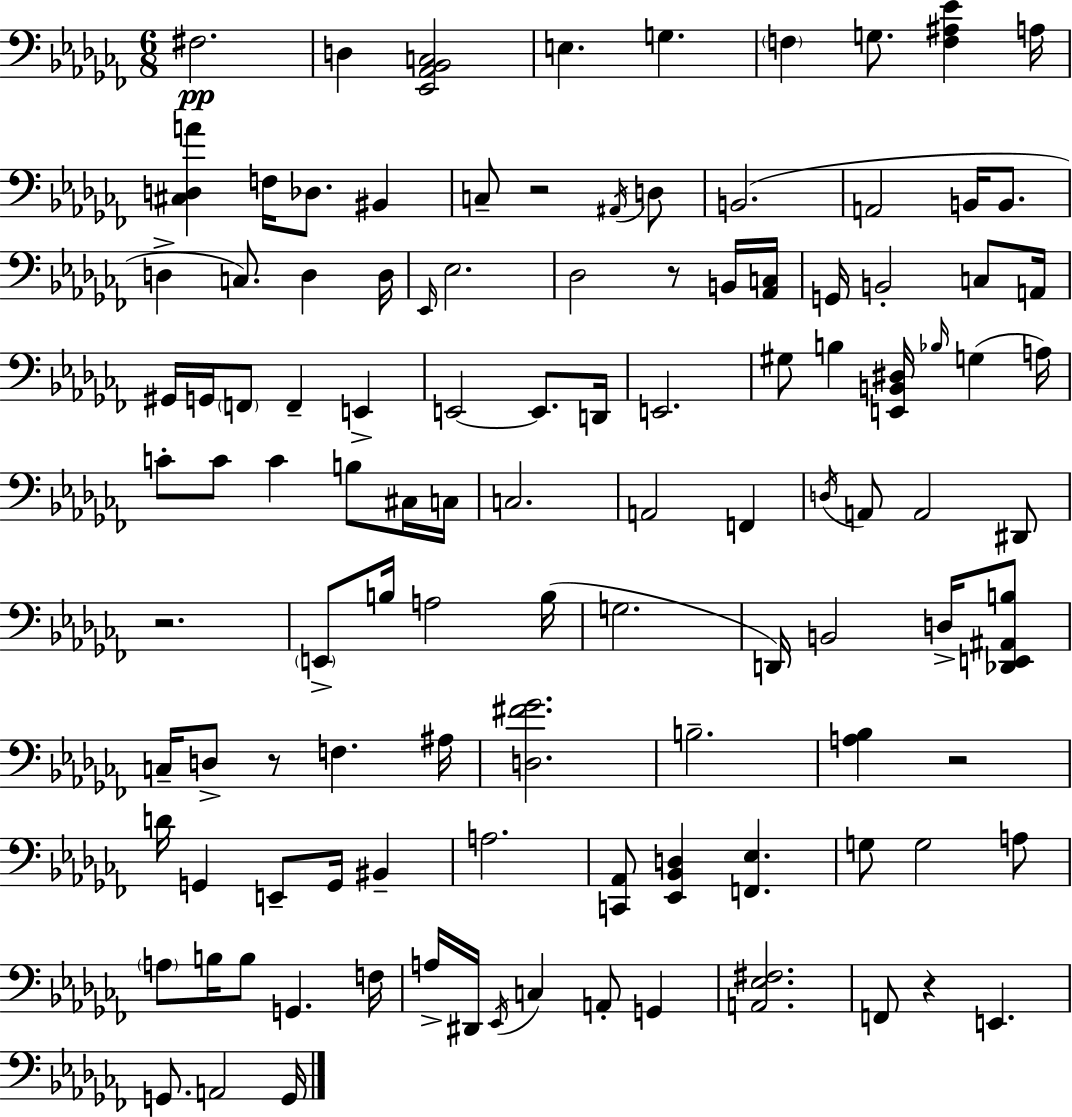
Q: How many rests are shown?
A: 6